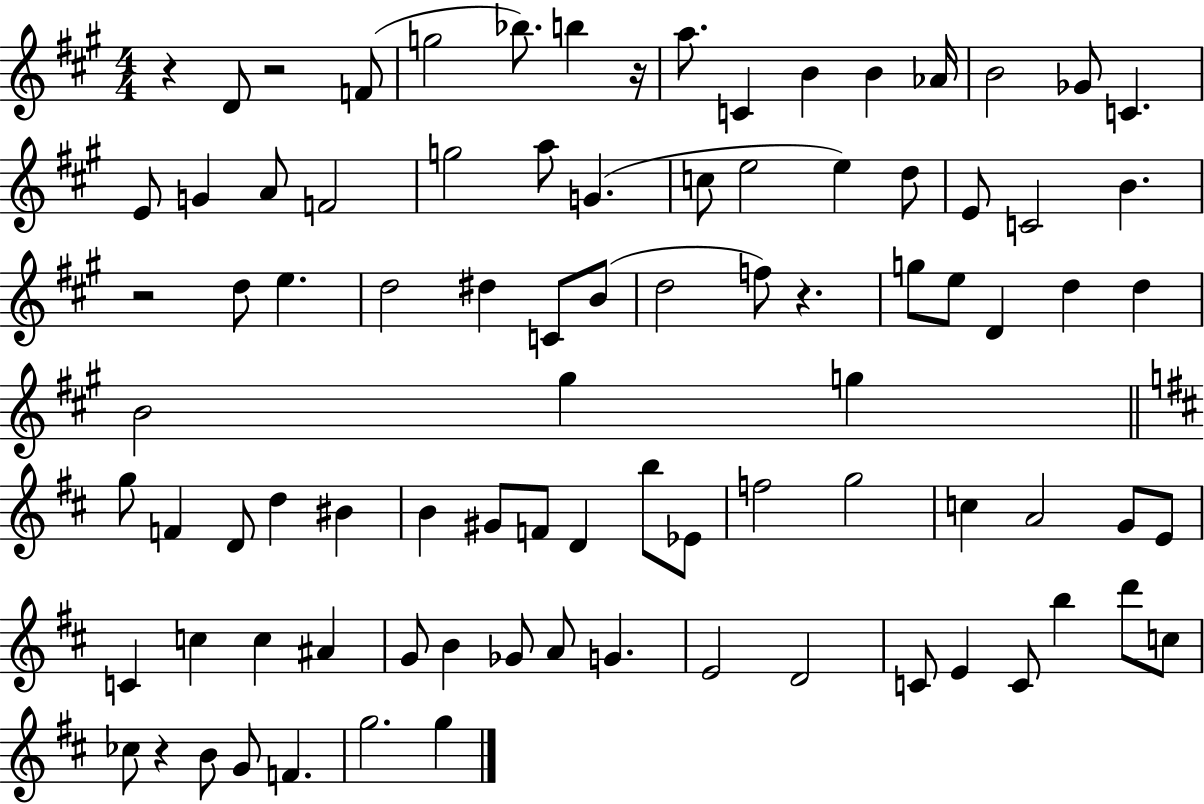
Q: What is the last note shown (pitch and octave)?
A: G5